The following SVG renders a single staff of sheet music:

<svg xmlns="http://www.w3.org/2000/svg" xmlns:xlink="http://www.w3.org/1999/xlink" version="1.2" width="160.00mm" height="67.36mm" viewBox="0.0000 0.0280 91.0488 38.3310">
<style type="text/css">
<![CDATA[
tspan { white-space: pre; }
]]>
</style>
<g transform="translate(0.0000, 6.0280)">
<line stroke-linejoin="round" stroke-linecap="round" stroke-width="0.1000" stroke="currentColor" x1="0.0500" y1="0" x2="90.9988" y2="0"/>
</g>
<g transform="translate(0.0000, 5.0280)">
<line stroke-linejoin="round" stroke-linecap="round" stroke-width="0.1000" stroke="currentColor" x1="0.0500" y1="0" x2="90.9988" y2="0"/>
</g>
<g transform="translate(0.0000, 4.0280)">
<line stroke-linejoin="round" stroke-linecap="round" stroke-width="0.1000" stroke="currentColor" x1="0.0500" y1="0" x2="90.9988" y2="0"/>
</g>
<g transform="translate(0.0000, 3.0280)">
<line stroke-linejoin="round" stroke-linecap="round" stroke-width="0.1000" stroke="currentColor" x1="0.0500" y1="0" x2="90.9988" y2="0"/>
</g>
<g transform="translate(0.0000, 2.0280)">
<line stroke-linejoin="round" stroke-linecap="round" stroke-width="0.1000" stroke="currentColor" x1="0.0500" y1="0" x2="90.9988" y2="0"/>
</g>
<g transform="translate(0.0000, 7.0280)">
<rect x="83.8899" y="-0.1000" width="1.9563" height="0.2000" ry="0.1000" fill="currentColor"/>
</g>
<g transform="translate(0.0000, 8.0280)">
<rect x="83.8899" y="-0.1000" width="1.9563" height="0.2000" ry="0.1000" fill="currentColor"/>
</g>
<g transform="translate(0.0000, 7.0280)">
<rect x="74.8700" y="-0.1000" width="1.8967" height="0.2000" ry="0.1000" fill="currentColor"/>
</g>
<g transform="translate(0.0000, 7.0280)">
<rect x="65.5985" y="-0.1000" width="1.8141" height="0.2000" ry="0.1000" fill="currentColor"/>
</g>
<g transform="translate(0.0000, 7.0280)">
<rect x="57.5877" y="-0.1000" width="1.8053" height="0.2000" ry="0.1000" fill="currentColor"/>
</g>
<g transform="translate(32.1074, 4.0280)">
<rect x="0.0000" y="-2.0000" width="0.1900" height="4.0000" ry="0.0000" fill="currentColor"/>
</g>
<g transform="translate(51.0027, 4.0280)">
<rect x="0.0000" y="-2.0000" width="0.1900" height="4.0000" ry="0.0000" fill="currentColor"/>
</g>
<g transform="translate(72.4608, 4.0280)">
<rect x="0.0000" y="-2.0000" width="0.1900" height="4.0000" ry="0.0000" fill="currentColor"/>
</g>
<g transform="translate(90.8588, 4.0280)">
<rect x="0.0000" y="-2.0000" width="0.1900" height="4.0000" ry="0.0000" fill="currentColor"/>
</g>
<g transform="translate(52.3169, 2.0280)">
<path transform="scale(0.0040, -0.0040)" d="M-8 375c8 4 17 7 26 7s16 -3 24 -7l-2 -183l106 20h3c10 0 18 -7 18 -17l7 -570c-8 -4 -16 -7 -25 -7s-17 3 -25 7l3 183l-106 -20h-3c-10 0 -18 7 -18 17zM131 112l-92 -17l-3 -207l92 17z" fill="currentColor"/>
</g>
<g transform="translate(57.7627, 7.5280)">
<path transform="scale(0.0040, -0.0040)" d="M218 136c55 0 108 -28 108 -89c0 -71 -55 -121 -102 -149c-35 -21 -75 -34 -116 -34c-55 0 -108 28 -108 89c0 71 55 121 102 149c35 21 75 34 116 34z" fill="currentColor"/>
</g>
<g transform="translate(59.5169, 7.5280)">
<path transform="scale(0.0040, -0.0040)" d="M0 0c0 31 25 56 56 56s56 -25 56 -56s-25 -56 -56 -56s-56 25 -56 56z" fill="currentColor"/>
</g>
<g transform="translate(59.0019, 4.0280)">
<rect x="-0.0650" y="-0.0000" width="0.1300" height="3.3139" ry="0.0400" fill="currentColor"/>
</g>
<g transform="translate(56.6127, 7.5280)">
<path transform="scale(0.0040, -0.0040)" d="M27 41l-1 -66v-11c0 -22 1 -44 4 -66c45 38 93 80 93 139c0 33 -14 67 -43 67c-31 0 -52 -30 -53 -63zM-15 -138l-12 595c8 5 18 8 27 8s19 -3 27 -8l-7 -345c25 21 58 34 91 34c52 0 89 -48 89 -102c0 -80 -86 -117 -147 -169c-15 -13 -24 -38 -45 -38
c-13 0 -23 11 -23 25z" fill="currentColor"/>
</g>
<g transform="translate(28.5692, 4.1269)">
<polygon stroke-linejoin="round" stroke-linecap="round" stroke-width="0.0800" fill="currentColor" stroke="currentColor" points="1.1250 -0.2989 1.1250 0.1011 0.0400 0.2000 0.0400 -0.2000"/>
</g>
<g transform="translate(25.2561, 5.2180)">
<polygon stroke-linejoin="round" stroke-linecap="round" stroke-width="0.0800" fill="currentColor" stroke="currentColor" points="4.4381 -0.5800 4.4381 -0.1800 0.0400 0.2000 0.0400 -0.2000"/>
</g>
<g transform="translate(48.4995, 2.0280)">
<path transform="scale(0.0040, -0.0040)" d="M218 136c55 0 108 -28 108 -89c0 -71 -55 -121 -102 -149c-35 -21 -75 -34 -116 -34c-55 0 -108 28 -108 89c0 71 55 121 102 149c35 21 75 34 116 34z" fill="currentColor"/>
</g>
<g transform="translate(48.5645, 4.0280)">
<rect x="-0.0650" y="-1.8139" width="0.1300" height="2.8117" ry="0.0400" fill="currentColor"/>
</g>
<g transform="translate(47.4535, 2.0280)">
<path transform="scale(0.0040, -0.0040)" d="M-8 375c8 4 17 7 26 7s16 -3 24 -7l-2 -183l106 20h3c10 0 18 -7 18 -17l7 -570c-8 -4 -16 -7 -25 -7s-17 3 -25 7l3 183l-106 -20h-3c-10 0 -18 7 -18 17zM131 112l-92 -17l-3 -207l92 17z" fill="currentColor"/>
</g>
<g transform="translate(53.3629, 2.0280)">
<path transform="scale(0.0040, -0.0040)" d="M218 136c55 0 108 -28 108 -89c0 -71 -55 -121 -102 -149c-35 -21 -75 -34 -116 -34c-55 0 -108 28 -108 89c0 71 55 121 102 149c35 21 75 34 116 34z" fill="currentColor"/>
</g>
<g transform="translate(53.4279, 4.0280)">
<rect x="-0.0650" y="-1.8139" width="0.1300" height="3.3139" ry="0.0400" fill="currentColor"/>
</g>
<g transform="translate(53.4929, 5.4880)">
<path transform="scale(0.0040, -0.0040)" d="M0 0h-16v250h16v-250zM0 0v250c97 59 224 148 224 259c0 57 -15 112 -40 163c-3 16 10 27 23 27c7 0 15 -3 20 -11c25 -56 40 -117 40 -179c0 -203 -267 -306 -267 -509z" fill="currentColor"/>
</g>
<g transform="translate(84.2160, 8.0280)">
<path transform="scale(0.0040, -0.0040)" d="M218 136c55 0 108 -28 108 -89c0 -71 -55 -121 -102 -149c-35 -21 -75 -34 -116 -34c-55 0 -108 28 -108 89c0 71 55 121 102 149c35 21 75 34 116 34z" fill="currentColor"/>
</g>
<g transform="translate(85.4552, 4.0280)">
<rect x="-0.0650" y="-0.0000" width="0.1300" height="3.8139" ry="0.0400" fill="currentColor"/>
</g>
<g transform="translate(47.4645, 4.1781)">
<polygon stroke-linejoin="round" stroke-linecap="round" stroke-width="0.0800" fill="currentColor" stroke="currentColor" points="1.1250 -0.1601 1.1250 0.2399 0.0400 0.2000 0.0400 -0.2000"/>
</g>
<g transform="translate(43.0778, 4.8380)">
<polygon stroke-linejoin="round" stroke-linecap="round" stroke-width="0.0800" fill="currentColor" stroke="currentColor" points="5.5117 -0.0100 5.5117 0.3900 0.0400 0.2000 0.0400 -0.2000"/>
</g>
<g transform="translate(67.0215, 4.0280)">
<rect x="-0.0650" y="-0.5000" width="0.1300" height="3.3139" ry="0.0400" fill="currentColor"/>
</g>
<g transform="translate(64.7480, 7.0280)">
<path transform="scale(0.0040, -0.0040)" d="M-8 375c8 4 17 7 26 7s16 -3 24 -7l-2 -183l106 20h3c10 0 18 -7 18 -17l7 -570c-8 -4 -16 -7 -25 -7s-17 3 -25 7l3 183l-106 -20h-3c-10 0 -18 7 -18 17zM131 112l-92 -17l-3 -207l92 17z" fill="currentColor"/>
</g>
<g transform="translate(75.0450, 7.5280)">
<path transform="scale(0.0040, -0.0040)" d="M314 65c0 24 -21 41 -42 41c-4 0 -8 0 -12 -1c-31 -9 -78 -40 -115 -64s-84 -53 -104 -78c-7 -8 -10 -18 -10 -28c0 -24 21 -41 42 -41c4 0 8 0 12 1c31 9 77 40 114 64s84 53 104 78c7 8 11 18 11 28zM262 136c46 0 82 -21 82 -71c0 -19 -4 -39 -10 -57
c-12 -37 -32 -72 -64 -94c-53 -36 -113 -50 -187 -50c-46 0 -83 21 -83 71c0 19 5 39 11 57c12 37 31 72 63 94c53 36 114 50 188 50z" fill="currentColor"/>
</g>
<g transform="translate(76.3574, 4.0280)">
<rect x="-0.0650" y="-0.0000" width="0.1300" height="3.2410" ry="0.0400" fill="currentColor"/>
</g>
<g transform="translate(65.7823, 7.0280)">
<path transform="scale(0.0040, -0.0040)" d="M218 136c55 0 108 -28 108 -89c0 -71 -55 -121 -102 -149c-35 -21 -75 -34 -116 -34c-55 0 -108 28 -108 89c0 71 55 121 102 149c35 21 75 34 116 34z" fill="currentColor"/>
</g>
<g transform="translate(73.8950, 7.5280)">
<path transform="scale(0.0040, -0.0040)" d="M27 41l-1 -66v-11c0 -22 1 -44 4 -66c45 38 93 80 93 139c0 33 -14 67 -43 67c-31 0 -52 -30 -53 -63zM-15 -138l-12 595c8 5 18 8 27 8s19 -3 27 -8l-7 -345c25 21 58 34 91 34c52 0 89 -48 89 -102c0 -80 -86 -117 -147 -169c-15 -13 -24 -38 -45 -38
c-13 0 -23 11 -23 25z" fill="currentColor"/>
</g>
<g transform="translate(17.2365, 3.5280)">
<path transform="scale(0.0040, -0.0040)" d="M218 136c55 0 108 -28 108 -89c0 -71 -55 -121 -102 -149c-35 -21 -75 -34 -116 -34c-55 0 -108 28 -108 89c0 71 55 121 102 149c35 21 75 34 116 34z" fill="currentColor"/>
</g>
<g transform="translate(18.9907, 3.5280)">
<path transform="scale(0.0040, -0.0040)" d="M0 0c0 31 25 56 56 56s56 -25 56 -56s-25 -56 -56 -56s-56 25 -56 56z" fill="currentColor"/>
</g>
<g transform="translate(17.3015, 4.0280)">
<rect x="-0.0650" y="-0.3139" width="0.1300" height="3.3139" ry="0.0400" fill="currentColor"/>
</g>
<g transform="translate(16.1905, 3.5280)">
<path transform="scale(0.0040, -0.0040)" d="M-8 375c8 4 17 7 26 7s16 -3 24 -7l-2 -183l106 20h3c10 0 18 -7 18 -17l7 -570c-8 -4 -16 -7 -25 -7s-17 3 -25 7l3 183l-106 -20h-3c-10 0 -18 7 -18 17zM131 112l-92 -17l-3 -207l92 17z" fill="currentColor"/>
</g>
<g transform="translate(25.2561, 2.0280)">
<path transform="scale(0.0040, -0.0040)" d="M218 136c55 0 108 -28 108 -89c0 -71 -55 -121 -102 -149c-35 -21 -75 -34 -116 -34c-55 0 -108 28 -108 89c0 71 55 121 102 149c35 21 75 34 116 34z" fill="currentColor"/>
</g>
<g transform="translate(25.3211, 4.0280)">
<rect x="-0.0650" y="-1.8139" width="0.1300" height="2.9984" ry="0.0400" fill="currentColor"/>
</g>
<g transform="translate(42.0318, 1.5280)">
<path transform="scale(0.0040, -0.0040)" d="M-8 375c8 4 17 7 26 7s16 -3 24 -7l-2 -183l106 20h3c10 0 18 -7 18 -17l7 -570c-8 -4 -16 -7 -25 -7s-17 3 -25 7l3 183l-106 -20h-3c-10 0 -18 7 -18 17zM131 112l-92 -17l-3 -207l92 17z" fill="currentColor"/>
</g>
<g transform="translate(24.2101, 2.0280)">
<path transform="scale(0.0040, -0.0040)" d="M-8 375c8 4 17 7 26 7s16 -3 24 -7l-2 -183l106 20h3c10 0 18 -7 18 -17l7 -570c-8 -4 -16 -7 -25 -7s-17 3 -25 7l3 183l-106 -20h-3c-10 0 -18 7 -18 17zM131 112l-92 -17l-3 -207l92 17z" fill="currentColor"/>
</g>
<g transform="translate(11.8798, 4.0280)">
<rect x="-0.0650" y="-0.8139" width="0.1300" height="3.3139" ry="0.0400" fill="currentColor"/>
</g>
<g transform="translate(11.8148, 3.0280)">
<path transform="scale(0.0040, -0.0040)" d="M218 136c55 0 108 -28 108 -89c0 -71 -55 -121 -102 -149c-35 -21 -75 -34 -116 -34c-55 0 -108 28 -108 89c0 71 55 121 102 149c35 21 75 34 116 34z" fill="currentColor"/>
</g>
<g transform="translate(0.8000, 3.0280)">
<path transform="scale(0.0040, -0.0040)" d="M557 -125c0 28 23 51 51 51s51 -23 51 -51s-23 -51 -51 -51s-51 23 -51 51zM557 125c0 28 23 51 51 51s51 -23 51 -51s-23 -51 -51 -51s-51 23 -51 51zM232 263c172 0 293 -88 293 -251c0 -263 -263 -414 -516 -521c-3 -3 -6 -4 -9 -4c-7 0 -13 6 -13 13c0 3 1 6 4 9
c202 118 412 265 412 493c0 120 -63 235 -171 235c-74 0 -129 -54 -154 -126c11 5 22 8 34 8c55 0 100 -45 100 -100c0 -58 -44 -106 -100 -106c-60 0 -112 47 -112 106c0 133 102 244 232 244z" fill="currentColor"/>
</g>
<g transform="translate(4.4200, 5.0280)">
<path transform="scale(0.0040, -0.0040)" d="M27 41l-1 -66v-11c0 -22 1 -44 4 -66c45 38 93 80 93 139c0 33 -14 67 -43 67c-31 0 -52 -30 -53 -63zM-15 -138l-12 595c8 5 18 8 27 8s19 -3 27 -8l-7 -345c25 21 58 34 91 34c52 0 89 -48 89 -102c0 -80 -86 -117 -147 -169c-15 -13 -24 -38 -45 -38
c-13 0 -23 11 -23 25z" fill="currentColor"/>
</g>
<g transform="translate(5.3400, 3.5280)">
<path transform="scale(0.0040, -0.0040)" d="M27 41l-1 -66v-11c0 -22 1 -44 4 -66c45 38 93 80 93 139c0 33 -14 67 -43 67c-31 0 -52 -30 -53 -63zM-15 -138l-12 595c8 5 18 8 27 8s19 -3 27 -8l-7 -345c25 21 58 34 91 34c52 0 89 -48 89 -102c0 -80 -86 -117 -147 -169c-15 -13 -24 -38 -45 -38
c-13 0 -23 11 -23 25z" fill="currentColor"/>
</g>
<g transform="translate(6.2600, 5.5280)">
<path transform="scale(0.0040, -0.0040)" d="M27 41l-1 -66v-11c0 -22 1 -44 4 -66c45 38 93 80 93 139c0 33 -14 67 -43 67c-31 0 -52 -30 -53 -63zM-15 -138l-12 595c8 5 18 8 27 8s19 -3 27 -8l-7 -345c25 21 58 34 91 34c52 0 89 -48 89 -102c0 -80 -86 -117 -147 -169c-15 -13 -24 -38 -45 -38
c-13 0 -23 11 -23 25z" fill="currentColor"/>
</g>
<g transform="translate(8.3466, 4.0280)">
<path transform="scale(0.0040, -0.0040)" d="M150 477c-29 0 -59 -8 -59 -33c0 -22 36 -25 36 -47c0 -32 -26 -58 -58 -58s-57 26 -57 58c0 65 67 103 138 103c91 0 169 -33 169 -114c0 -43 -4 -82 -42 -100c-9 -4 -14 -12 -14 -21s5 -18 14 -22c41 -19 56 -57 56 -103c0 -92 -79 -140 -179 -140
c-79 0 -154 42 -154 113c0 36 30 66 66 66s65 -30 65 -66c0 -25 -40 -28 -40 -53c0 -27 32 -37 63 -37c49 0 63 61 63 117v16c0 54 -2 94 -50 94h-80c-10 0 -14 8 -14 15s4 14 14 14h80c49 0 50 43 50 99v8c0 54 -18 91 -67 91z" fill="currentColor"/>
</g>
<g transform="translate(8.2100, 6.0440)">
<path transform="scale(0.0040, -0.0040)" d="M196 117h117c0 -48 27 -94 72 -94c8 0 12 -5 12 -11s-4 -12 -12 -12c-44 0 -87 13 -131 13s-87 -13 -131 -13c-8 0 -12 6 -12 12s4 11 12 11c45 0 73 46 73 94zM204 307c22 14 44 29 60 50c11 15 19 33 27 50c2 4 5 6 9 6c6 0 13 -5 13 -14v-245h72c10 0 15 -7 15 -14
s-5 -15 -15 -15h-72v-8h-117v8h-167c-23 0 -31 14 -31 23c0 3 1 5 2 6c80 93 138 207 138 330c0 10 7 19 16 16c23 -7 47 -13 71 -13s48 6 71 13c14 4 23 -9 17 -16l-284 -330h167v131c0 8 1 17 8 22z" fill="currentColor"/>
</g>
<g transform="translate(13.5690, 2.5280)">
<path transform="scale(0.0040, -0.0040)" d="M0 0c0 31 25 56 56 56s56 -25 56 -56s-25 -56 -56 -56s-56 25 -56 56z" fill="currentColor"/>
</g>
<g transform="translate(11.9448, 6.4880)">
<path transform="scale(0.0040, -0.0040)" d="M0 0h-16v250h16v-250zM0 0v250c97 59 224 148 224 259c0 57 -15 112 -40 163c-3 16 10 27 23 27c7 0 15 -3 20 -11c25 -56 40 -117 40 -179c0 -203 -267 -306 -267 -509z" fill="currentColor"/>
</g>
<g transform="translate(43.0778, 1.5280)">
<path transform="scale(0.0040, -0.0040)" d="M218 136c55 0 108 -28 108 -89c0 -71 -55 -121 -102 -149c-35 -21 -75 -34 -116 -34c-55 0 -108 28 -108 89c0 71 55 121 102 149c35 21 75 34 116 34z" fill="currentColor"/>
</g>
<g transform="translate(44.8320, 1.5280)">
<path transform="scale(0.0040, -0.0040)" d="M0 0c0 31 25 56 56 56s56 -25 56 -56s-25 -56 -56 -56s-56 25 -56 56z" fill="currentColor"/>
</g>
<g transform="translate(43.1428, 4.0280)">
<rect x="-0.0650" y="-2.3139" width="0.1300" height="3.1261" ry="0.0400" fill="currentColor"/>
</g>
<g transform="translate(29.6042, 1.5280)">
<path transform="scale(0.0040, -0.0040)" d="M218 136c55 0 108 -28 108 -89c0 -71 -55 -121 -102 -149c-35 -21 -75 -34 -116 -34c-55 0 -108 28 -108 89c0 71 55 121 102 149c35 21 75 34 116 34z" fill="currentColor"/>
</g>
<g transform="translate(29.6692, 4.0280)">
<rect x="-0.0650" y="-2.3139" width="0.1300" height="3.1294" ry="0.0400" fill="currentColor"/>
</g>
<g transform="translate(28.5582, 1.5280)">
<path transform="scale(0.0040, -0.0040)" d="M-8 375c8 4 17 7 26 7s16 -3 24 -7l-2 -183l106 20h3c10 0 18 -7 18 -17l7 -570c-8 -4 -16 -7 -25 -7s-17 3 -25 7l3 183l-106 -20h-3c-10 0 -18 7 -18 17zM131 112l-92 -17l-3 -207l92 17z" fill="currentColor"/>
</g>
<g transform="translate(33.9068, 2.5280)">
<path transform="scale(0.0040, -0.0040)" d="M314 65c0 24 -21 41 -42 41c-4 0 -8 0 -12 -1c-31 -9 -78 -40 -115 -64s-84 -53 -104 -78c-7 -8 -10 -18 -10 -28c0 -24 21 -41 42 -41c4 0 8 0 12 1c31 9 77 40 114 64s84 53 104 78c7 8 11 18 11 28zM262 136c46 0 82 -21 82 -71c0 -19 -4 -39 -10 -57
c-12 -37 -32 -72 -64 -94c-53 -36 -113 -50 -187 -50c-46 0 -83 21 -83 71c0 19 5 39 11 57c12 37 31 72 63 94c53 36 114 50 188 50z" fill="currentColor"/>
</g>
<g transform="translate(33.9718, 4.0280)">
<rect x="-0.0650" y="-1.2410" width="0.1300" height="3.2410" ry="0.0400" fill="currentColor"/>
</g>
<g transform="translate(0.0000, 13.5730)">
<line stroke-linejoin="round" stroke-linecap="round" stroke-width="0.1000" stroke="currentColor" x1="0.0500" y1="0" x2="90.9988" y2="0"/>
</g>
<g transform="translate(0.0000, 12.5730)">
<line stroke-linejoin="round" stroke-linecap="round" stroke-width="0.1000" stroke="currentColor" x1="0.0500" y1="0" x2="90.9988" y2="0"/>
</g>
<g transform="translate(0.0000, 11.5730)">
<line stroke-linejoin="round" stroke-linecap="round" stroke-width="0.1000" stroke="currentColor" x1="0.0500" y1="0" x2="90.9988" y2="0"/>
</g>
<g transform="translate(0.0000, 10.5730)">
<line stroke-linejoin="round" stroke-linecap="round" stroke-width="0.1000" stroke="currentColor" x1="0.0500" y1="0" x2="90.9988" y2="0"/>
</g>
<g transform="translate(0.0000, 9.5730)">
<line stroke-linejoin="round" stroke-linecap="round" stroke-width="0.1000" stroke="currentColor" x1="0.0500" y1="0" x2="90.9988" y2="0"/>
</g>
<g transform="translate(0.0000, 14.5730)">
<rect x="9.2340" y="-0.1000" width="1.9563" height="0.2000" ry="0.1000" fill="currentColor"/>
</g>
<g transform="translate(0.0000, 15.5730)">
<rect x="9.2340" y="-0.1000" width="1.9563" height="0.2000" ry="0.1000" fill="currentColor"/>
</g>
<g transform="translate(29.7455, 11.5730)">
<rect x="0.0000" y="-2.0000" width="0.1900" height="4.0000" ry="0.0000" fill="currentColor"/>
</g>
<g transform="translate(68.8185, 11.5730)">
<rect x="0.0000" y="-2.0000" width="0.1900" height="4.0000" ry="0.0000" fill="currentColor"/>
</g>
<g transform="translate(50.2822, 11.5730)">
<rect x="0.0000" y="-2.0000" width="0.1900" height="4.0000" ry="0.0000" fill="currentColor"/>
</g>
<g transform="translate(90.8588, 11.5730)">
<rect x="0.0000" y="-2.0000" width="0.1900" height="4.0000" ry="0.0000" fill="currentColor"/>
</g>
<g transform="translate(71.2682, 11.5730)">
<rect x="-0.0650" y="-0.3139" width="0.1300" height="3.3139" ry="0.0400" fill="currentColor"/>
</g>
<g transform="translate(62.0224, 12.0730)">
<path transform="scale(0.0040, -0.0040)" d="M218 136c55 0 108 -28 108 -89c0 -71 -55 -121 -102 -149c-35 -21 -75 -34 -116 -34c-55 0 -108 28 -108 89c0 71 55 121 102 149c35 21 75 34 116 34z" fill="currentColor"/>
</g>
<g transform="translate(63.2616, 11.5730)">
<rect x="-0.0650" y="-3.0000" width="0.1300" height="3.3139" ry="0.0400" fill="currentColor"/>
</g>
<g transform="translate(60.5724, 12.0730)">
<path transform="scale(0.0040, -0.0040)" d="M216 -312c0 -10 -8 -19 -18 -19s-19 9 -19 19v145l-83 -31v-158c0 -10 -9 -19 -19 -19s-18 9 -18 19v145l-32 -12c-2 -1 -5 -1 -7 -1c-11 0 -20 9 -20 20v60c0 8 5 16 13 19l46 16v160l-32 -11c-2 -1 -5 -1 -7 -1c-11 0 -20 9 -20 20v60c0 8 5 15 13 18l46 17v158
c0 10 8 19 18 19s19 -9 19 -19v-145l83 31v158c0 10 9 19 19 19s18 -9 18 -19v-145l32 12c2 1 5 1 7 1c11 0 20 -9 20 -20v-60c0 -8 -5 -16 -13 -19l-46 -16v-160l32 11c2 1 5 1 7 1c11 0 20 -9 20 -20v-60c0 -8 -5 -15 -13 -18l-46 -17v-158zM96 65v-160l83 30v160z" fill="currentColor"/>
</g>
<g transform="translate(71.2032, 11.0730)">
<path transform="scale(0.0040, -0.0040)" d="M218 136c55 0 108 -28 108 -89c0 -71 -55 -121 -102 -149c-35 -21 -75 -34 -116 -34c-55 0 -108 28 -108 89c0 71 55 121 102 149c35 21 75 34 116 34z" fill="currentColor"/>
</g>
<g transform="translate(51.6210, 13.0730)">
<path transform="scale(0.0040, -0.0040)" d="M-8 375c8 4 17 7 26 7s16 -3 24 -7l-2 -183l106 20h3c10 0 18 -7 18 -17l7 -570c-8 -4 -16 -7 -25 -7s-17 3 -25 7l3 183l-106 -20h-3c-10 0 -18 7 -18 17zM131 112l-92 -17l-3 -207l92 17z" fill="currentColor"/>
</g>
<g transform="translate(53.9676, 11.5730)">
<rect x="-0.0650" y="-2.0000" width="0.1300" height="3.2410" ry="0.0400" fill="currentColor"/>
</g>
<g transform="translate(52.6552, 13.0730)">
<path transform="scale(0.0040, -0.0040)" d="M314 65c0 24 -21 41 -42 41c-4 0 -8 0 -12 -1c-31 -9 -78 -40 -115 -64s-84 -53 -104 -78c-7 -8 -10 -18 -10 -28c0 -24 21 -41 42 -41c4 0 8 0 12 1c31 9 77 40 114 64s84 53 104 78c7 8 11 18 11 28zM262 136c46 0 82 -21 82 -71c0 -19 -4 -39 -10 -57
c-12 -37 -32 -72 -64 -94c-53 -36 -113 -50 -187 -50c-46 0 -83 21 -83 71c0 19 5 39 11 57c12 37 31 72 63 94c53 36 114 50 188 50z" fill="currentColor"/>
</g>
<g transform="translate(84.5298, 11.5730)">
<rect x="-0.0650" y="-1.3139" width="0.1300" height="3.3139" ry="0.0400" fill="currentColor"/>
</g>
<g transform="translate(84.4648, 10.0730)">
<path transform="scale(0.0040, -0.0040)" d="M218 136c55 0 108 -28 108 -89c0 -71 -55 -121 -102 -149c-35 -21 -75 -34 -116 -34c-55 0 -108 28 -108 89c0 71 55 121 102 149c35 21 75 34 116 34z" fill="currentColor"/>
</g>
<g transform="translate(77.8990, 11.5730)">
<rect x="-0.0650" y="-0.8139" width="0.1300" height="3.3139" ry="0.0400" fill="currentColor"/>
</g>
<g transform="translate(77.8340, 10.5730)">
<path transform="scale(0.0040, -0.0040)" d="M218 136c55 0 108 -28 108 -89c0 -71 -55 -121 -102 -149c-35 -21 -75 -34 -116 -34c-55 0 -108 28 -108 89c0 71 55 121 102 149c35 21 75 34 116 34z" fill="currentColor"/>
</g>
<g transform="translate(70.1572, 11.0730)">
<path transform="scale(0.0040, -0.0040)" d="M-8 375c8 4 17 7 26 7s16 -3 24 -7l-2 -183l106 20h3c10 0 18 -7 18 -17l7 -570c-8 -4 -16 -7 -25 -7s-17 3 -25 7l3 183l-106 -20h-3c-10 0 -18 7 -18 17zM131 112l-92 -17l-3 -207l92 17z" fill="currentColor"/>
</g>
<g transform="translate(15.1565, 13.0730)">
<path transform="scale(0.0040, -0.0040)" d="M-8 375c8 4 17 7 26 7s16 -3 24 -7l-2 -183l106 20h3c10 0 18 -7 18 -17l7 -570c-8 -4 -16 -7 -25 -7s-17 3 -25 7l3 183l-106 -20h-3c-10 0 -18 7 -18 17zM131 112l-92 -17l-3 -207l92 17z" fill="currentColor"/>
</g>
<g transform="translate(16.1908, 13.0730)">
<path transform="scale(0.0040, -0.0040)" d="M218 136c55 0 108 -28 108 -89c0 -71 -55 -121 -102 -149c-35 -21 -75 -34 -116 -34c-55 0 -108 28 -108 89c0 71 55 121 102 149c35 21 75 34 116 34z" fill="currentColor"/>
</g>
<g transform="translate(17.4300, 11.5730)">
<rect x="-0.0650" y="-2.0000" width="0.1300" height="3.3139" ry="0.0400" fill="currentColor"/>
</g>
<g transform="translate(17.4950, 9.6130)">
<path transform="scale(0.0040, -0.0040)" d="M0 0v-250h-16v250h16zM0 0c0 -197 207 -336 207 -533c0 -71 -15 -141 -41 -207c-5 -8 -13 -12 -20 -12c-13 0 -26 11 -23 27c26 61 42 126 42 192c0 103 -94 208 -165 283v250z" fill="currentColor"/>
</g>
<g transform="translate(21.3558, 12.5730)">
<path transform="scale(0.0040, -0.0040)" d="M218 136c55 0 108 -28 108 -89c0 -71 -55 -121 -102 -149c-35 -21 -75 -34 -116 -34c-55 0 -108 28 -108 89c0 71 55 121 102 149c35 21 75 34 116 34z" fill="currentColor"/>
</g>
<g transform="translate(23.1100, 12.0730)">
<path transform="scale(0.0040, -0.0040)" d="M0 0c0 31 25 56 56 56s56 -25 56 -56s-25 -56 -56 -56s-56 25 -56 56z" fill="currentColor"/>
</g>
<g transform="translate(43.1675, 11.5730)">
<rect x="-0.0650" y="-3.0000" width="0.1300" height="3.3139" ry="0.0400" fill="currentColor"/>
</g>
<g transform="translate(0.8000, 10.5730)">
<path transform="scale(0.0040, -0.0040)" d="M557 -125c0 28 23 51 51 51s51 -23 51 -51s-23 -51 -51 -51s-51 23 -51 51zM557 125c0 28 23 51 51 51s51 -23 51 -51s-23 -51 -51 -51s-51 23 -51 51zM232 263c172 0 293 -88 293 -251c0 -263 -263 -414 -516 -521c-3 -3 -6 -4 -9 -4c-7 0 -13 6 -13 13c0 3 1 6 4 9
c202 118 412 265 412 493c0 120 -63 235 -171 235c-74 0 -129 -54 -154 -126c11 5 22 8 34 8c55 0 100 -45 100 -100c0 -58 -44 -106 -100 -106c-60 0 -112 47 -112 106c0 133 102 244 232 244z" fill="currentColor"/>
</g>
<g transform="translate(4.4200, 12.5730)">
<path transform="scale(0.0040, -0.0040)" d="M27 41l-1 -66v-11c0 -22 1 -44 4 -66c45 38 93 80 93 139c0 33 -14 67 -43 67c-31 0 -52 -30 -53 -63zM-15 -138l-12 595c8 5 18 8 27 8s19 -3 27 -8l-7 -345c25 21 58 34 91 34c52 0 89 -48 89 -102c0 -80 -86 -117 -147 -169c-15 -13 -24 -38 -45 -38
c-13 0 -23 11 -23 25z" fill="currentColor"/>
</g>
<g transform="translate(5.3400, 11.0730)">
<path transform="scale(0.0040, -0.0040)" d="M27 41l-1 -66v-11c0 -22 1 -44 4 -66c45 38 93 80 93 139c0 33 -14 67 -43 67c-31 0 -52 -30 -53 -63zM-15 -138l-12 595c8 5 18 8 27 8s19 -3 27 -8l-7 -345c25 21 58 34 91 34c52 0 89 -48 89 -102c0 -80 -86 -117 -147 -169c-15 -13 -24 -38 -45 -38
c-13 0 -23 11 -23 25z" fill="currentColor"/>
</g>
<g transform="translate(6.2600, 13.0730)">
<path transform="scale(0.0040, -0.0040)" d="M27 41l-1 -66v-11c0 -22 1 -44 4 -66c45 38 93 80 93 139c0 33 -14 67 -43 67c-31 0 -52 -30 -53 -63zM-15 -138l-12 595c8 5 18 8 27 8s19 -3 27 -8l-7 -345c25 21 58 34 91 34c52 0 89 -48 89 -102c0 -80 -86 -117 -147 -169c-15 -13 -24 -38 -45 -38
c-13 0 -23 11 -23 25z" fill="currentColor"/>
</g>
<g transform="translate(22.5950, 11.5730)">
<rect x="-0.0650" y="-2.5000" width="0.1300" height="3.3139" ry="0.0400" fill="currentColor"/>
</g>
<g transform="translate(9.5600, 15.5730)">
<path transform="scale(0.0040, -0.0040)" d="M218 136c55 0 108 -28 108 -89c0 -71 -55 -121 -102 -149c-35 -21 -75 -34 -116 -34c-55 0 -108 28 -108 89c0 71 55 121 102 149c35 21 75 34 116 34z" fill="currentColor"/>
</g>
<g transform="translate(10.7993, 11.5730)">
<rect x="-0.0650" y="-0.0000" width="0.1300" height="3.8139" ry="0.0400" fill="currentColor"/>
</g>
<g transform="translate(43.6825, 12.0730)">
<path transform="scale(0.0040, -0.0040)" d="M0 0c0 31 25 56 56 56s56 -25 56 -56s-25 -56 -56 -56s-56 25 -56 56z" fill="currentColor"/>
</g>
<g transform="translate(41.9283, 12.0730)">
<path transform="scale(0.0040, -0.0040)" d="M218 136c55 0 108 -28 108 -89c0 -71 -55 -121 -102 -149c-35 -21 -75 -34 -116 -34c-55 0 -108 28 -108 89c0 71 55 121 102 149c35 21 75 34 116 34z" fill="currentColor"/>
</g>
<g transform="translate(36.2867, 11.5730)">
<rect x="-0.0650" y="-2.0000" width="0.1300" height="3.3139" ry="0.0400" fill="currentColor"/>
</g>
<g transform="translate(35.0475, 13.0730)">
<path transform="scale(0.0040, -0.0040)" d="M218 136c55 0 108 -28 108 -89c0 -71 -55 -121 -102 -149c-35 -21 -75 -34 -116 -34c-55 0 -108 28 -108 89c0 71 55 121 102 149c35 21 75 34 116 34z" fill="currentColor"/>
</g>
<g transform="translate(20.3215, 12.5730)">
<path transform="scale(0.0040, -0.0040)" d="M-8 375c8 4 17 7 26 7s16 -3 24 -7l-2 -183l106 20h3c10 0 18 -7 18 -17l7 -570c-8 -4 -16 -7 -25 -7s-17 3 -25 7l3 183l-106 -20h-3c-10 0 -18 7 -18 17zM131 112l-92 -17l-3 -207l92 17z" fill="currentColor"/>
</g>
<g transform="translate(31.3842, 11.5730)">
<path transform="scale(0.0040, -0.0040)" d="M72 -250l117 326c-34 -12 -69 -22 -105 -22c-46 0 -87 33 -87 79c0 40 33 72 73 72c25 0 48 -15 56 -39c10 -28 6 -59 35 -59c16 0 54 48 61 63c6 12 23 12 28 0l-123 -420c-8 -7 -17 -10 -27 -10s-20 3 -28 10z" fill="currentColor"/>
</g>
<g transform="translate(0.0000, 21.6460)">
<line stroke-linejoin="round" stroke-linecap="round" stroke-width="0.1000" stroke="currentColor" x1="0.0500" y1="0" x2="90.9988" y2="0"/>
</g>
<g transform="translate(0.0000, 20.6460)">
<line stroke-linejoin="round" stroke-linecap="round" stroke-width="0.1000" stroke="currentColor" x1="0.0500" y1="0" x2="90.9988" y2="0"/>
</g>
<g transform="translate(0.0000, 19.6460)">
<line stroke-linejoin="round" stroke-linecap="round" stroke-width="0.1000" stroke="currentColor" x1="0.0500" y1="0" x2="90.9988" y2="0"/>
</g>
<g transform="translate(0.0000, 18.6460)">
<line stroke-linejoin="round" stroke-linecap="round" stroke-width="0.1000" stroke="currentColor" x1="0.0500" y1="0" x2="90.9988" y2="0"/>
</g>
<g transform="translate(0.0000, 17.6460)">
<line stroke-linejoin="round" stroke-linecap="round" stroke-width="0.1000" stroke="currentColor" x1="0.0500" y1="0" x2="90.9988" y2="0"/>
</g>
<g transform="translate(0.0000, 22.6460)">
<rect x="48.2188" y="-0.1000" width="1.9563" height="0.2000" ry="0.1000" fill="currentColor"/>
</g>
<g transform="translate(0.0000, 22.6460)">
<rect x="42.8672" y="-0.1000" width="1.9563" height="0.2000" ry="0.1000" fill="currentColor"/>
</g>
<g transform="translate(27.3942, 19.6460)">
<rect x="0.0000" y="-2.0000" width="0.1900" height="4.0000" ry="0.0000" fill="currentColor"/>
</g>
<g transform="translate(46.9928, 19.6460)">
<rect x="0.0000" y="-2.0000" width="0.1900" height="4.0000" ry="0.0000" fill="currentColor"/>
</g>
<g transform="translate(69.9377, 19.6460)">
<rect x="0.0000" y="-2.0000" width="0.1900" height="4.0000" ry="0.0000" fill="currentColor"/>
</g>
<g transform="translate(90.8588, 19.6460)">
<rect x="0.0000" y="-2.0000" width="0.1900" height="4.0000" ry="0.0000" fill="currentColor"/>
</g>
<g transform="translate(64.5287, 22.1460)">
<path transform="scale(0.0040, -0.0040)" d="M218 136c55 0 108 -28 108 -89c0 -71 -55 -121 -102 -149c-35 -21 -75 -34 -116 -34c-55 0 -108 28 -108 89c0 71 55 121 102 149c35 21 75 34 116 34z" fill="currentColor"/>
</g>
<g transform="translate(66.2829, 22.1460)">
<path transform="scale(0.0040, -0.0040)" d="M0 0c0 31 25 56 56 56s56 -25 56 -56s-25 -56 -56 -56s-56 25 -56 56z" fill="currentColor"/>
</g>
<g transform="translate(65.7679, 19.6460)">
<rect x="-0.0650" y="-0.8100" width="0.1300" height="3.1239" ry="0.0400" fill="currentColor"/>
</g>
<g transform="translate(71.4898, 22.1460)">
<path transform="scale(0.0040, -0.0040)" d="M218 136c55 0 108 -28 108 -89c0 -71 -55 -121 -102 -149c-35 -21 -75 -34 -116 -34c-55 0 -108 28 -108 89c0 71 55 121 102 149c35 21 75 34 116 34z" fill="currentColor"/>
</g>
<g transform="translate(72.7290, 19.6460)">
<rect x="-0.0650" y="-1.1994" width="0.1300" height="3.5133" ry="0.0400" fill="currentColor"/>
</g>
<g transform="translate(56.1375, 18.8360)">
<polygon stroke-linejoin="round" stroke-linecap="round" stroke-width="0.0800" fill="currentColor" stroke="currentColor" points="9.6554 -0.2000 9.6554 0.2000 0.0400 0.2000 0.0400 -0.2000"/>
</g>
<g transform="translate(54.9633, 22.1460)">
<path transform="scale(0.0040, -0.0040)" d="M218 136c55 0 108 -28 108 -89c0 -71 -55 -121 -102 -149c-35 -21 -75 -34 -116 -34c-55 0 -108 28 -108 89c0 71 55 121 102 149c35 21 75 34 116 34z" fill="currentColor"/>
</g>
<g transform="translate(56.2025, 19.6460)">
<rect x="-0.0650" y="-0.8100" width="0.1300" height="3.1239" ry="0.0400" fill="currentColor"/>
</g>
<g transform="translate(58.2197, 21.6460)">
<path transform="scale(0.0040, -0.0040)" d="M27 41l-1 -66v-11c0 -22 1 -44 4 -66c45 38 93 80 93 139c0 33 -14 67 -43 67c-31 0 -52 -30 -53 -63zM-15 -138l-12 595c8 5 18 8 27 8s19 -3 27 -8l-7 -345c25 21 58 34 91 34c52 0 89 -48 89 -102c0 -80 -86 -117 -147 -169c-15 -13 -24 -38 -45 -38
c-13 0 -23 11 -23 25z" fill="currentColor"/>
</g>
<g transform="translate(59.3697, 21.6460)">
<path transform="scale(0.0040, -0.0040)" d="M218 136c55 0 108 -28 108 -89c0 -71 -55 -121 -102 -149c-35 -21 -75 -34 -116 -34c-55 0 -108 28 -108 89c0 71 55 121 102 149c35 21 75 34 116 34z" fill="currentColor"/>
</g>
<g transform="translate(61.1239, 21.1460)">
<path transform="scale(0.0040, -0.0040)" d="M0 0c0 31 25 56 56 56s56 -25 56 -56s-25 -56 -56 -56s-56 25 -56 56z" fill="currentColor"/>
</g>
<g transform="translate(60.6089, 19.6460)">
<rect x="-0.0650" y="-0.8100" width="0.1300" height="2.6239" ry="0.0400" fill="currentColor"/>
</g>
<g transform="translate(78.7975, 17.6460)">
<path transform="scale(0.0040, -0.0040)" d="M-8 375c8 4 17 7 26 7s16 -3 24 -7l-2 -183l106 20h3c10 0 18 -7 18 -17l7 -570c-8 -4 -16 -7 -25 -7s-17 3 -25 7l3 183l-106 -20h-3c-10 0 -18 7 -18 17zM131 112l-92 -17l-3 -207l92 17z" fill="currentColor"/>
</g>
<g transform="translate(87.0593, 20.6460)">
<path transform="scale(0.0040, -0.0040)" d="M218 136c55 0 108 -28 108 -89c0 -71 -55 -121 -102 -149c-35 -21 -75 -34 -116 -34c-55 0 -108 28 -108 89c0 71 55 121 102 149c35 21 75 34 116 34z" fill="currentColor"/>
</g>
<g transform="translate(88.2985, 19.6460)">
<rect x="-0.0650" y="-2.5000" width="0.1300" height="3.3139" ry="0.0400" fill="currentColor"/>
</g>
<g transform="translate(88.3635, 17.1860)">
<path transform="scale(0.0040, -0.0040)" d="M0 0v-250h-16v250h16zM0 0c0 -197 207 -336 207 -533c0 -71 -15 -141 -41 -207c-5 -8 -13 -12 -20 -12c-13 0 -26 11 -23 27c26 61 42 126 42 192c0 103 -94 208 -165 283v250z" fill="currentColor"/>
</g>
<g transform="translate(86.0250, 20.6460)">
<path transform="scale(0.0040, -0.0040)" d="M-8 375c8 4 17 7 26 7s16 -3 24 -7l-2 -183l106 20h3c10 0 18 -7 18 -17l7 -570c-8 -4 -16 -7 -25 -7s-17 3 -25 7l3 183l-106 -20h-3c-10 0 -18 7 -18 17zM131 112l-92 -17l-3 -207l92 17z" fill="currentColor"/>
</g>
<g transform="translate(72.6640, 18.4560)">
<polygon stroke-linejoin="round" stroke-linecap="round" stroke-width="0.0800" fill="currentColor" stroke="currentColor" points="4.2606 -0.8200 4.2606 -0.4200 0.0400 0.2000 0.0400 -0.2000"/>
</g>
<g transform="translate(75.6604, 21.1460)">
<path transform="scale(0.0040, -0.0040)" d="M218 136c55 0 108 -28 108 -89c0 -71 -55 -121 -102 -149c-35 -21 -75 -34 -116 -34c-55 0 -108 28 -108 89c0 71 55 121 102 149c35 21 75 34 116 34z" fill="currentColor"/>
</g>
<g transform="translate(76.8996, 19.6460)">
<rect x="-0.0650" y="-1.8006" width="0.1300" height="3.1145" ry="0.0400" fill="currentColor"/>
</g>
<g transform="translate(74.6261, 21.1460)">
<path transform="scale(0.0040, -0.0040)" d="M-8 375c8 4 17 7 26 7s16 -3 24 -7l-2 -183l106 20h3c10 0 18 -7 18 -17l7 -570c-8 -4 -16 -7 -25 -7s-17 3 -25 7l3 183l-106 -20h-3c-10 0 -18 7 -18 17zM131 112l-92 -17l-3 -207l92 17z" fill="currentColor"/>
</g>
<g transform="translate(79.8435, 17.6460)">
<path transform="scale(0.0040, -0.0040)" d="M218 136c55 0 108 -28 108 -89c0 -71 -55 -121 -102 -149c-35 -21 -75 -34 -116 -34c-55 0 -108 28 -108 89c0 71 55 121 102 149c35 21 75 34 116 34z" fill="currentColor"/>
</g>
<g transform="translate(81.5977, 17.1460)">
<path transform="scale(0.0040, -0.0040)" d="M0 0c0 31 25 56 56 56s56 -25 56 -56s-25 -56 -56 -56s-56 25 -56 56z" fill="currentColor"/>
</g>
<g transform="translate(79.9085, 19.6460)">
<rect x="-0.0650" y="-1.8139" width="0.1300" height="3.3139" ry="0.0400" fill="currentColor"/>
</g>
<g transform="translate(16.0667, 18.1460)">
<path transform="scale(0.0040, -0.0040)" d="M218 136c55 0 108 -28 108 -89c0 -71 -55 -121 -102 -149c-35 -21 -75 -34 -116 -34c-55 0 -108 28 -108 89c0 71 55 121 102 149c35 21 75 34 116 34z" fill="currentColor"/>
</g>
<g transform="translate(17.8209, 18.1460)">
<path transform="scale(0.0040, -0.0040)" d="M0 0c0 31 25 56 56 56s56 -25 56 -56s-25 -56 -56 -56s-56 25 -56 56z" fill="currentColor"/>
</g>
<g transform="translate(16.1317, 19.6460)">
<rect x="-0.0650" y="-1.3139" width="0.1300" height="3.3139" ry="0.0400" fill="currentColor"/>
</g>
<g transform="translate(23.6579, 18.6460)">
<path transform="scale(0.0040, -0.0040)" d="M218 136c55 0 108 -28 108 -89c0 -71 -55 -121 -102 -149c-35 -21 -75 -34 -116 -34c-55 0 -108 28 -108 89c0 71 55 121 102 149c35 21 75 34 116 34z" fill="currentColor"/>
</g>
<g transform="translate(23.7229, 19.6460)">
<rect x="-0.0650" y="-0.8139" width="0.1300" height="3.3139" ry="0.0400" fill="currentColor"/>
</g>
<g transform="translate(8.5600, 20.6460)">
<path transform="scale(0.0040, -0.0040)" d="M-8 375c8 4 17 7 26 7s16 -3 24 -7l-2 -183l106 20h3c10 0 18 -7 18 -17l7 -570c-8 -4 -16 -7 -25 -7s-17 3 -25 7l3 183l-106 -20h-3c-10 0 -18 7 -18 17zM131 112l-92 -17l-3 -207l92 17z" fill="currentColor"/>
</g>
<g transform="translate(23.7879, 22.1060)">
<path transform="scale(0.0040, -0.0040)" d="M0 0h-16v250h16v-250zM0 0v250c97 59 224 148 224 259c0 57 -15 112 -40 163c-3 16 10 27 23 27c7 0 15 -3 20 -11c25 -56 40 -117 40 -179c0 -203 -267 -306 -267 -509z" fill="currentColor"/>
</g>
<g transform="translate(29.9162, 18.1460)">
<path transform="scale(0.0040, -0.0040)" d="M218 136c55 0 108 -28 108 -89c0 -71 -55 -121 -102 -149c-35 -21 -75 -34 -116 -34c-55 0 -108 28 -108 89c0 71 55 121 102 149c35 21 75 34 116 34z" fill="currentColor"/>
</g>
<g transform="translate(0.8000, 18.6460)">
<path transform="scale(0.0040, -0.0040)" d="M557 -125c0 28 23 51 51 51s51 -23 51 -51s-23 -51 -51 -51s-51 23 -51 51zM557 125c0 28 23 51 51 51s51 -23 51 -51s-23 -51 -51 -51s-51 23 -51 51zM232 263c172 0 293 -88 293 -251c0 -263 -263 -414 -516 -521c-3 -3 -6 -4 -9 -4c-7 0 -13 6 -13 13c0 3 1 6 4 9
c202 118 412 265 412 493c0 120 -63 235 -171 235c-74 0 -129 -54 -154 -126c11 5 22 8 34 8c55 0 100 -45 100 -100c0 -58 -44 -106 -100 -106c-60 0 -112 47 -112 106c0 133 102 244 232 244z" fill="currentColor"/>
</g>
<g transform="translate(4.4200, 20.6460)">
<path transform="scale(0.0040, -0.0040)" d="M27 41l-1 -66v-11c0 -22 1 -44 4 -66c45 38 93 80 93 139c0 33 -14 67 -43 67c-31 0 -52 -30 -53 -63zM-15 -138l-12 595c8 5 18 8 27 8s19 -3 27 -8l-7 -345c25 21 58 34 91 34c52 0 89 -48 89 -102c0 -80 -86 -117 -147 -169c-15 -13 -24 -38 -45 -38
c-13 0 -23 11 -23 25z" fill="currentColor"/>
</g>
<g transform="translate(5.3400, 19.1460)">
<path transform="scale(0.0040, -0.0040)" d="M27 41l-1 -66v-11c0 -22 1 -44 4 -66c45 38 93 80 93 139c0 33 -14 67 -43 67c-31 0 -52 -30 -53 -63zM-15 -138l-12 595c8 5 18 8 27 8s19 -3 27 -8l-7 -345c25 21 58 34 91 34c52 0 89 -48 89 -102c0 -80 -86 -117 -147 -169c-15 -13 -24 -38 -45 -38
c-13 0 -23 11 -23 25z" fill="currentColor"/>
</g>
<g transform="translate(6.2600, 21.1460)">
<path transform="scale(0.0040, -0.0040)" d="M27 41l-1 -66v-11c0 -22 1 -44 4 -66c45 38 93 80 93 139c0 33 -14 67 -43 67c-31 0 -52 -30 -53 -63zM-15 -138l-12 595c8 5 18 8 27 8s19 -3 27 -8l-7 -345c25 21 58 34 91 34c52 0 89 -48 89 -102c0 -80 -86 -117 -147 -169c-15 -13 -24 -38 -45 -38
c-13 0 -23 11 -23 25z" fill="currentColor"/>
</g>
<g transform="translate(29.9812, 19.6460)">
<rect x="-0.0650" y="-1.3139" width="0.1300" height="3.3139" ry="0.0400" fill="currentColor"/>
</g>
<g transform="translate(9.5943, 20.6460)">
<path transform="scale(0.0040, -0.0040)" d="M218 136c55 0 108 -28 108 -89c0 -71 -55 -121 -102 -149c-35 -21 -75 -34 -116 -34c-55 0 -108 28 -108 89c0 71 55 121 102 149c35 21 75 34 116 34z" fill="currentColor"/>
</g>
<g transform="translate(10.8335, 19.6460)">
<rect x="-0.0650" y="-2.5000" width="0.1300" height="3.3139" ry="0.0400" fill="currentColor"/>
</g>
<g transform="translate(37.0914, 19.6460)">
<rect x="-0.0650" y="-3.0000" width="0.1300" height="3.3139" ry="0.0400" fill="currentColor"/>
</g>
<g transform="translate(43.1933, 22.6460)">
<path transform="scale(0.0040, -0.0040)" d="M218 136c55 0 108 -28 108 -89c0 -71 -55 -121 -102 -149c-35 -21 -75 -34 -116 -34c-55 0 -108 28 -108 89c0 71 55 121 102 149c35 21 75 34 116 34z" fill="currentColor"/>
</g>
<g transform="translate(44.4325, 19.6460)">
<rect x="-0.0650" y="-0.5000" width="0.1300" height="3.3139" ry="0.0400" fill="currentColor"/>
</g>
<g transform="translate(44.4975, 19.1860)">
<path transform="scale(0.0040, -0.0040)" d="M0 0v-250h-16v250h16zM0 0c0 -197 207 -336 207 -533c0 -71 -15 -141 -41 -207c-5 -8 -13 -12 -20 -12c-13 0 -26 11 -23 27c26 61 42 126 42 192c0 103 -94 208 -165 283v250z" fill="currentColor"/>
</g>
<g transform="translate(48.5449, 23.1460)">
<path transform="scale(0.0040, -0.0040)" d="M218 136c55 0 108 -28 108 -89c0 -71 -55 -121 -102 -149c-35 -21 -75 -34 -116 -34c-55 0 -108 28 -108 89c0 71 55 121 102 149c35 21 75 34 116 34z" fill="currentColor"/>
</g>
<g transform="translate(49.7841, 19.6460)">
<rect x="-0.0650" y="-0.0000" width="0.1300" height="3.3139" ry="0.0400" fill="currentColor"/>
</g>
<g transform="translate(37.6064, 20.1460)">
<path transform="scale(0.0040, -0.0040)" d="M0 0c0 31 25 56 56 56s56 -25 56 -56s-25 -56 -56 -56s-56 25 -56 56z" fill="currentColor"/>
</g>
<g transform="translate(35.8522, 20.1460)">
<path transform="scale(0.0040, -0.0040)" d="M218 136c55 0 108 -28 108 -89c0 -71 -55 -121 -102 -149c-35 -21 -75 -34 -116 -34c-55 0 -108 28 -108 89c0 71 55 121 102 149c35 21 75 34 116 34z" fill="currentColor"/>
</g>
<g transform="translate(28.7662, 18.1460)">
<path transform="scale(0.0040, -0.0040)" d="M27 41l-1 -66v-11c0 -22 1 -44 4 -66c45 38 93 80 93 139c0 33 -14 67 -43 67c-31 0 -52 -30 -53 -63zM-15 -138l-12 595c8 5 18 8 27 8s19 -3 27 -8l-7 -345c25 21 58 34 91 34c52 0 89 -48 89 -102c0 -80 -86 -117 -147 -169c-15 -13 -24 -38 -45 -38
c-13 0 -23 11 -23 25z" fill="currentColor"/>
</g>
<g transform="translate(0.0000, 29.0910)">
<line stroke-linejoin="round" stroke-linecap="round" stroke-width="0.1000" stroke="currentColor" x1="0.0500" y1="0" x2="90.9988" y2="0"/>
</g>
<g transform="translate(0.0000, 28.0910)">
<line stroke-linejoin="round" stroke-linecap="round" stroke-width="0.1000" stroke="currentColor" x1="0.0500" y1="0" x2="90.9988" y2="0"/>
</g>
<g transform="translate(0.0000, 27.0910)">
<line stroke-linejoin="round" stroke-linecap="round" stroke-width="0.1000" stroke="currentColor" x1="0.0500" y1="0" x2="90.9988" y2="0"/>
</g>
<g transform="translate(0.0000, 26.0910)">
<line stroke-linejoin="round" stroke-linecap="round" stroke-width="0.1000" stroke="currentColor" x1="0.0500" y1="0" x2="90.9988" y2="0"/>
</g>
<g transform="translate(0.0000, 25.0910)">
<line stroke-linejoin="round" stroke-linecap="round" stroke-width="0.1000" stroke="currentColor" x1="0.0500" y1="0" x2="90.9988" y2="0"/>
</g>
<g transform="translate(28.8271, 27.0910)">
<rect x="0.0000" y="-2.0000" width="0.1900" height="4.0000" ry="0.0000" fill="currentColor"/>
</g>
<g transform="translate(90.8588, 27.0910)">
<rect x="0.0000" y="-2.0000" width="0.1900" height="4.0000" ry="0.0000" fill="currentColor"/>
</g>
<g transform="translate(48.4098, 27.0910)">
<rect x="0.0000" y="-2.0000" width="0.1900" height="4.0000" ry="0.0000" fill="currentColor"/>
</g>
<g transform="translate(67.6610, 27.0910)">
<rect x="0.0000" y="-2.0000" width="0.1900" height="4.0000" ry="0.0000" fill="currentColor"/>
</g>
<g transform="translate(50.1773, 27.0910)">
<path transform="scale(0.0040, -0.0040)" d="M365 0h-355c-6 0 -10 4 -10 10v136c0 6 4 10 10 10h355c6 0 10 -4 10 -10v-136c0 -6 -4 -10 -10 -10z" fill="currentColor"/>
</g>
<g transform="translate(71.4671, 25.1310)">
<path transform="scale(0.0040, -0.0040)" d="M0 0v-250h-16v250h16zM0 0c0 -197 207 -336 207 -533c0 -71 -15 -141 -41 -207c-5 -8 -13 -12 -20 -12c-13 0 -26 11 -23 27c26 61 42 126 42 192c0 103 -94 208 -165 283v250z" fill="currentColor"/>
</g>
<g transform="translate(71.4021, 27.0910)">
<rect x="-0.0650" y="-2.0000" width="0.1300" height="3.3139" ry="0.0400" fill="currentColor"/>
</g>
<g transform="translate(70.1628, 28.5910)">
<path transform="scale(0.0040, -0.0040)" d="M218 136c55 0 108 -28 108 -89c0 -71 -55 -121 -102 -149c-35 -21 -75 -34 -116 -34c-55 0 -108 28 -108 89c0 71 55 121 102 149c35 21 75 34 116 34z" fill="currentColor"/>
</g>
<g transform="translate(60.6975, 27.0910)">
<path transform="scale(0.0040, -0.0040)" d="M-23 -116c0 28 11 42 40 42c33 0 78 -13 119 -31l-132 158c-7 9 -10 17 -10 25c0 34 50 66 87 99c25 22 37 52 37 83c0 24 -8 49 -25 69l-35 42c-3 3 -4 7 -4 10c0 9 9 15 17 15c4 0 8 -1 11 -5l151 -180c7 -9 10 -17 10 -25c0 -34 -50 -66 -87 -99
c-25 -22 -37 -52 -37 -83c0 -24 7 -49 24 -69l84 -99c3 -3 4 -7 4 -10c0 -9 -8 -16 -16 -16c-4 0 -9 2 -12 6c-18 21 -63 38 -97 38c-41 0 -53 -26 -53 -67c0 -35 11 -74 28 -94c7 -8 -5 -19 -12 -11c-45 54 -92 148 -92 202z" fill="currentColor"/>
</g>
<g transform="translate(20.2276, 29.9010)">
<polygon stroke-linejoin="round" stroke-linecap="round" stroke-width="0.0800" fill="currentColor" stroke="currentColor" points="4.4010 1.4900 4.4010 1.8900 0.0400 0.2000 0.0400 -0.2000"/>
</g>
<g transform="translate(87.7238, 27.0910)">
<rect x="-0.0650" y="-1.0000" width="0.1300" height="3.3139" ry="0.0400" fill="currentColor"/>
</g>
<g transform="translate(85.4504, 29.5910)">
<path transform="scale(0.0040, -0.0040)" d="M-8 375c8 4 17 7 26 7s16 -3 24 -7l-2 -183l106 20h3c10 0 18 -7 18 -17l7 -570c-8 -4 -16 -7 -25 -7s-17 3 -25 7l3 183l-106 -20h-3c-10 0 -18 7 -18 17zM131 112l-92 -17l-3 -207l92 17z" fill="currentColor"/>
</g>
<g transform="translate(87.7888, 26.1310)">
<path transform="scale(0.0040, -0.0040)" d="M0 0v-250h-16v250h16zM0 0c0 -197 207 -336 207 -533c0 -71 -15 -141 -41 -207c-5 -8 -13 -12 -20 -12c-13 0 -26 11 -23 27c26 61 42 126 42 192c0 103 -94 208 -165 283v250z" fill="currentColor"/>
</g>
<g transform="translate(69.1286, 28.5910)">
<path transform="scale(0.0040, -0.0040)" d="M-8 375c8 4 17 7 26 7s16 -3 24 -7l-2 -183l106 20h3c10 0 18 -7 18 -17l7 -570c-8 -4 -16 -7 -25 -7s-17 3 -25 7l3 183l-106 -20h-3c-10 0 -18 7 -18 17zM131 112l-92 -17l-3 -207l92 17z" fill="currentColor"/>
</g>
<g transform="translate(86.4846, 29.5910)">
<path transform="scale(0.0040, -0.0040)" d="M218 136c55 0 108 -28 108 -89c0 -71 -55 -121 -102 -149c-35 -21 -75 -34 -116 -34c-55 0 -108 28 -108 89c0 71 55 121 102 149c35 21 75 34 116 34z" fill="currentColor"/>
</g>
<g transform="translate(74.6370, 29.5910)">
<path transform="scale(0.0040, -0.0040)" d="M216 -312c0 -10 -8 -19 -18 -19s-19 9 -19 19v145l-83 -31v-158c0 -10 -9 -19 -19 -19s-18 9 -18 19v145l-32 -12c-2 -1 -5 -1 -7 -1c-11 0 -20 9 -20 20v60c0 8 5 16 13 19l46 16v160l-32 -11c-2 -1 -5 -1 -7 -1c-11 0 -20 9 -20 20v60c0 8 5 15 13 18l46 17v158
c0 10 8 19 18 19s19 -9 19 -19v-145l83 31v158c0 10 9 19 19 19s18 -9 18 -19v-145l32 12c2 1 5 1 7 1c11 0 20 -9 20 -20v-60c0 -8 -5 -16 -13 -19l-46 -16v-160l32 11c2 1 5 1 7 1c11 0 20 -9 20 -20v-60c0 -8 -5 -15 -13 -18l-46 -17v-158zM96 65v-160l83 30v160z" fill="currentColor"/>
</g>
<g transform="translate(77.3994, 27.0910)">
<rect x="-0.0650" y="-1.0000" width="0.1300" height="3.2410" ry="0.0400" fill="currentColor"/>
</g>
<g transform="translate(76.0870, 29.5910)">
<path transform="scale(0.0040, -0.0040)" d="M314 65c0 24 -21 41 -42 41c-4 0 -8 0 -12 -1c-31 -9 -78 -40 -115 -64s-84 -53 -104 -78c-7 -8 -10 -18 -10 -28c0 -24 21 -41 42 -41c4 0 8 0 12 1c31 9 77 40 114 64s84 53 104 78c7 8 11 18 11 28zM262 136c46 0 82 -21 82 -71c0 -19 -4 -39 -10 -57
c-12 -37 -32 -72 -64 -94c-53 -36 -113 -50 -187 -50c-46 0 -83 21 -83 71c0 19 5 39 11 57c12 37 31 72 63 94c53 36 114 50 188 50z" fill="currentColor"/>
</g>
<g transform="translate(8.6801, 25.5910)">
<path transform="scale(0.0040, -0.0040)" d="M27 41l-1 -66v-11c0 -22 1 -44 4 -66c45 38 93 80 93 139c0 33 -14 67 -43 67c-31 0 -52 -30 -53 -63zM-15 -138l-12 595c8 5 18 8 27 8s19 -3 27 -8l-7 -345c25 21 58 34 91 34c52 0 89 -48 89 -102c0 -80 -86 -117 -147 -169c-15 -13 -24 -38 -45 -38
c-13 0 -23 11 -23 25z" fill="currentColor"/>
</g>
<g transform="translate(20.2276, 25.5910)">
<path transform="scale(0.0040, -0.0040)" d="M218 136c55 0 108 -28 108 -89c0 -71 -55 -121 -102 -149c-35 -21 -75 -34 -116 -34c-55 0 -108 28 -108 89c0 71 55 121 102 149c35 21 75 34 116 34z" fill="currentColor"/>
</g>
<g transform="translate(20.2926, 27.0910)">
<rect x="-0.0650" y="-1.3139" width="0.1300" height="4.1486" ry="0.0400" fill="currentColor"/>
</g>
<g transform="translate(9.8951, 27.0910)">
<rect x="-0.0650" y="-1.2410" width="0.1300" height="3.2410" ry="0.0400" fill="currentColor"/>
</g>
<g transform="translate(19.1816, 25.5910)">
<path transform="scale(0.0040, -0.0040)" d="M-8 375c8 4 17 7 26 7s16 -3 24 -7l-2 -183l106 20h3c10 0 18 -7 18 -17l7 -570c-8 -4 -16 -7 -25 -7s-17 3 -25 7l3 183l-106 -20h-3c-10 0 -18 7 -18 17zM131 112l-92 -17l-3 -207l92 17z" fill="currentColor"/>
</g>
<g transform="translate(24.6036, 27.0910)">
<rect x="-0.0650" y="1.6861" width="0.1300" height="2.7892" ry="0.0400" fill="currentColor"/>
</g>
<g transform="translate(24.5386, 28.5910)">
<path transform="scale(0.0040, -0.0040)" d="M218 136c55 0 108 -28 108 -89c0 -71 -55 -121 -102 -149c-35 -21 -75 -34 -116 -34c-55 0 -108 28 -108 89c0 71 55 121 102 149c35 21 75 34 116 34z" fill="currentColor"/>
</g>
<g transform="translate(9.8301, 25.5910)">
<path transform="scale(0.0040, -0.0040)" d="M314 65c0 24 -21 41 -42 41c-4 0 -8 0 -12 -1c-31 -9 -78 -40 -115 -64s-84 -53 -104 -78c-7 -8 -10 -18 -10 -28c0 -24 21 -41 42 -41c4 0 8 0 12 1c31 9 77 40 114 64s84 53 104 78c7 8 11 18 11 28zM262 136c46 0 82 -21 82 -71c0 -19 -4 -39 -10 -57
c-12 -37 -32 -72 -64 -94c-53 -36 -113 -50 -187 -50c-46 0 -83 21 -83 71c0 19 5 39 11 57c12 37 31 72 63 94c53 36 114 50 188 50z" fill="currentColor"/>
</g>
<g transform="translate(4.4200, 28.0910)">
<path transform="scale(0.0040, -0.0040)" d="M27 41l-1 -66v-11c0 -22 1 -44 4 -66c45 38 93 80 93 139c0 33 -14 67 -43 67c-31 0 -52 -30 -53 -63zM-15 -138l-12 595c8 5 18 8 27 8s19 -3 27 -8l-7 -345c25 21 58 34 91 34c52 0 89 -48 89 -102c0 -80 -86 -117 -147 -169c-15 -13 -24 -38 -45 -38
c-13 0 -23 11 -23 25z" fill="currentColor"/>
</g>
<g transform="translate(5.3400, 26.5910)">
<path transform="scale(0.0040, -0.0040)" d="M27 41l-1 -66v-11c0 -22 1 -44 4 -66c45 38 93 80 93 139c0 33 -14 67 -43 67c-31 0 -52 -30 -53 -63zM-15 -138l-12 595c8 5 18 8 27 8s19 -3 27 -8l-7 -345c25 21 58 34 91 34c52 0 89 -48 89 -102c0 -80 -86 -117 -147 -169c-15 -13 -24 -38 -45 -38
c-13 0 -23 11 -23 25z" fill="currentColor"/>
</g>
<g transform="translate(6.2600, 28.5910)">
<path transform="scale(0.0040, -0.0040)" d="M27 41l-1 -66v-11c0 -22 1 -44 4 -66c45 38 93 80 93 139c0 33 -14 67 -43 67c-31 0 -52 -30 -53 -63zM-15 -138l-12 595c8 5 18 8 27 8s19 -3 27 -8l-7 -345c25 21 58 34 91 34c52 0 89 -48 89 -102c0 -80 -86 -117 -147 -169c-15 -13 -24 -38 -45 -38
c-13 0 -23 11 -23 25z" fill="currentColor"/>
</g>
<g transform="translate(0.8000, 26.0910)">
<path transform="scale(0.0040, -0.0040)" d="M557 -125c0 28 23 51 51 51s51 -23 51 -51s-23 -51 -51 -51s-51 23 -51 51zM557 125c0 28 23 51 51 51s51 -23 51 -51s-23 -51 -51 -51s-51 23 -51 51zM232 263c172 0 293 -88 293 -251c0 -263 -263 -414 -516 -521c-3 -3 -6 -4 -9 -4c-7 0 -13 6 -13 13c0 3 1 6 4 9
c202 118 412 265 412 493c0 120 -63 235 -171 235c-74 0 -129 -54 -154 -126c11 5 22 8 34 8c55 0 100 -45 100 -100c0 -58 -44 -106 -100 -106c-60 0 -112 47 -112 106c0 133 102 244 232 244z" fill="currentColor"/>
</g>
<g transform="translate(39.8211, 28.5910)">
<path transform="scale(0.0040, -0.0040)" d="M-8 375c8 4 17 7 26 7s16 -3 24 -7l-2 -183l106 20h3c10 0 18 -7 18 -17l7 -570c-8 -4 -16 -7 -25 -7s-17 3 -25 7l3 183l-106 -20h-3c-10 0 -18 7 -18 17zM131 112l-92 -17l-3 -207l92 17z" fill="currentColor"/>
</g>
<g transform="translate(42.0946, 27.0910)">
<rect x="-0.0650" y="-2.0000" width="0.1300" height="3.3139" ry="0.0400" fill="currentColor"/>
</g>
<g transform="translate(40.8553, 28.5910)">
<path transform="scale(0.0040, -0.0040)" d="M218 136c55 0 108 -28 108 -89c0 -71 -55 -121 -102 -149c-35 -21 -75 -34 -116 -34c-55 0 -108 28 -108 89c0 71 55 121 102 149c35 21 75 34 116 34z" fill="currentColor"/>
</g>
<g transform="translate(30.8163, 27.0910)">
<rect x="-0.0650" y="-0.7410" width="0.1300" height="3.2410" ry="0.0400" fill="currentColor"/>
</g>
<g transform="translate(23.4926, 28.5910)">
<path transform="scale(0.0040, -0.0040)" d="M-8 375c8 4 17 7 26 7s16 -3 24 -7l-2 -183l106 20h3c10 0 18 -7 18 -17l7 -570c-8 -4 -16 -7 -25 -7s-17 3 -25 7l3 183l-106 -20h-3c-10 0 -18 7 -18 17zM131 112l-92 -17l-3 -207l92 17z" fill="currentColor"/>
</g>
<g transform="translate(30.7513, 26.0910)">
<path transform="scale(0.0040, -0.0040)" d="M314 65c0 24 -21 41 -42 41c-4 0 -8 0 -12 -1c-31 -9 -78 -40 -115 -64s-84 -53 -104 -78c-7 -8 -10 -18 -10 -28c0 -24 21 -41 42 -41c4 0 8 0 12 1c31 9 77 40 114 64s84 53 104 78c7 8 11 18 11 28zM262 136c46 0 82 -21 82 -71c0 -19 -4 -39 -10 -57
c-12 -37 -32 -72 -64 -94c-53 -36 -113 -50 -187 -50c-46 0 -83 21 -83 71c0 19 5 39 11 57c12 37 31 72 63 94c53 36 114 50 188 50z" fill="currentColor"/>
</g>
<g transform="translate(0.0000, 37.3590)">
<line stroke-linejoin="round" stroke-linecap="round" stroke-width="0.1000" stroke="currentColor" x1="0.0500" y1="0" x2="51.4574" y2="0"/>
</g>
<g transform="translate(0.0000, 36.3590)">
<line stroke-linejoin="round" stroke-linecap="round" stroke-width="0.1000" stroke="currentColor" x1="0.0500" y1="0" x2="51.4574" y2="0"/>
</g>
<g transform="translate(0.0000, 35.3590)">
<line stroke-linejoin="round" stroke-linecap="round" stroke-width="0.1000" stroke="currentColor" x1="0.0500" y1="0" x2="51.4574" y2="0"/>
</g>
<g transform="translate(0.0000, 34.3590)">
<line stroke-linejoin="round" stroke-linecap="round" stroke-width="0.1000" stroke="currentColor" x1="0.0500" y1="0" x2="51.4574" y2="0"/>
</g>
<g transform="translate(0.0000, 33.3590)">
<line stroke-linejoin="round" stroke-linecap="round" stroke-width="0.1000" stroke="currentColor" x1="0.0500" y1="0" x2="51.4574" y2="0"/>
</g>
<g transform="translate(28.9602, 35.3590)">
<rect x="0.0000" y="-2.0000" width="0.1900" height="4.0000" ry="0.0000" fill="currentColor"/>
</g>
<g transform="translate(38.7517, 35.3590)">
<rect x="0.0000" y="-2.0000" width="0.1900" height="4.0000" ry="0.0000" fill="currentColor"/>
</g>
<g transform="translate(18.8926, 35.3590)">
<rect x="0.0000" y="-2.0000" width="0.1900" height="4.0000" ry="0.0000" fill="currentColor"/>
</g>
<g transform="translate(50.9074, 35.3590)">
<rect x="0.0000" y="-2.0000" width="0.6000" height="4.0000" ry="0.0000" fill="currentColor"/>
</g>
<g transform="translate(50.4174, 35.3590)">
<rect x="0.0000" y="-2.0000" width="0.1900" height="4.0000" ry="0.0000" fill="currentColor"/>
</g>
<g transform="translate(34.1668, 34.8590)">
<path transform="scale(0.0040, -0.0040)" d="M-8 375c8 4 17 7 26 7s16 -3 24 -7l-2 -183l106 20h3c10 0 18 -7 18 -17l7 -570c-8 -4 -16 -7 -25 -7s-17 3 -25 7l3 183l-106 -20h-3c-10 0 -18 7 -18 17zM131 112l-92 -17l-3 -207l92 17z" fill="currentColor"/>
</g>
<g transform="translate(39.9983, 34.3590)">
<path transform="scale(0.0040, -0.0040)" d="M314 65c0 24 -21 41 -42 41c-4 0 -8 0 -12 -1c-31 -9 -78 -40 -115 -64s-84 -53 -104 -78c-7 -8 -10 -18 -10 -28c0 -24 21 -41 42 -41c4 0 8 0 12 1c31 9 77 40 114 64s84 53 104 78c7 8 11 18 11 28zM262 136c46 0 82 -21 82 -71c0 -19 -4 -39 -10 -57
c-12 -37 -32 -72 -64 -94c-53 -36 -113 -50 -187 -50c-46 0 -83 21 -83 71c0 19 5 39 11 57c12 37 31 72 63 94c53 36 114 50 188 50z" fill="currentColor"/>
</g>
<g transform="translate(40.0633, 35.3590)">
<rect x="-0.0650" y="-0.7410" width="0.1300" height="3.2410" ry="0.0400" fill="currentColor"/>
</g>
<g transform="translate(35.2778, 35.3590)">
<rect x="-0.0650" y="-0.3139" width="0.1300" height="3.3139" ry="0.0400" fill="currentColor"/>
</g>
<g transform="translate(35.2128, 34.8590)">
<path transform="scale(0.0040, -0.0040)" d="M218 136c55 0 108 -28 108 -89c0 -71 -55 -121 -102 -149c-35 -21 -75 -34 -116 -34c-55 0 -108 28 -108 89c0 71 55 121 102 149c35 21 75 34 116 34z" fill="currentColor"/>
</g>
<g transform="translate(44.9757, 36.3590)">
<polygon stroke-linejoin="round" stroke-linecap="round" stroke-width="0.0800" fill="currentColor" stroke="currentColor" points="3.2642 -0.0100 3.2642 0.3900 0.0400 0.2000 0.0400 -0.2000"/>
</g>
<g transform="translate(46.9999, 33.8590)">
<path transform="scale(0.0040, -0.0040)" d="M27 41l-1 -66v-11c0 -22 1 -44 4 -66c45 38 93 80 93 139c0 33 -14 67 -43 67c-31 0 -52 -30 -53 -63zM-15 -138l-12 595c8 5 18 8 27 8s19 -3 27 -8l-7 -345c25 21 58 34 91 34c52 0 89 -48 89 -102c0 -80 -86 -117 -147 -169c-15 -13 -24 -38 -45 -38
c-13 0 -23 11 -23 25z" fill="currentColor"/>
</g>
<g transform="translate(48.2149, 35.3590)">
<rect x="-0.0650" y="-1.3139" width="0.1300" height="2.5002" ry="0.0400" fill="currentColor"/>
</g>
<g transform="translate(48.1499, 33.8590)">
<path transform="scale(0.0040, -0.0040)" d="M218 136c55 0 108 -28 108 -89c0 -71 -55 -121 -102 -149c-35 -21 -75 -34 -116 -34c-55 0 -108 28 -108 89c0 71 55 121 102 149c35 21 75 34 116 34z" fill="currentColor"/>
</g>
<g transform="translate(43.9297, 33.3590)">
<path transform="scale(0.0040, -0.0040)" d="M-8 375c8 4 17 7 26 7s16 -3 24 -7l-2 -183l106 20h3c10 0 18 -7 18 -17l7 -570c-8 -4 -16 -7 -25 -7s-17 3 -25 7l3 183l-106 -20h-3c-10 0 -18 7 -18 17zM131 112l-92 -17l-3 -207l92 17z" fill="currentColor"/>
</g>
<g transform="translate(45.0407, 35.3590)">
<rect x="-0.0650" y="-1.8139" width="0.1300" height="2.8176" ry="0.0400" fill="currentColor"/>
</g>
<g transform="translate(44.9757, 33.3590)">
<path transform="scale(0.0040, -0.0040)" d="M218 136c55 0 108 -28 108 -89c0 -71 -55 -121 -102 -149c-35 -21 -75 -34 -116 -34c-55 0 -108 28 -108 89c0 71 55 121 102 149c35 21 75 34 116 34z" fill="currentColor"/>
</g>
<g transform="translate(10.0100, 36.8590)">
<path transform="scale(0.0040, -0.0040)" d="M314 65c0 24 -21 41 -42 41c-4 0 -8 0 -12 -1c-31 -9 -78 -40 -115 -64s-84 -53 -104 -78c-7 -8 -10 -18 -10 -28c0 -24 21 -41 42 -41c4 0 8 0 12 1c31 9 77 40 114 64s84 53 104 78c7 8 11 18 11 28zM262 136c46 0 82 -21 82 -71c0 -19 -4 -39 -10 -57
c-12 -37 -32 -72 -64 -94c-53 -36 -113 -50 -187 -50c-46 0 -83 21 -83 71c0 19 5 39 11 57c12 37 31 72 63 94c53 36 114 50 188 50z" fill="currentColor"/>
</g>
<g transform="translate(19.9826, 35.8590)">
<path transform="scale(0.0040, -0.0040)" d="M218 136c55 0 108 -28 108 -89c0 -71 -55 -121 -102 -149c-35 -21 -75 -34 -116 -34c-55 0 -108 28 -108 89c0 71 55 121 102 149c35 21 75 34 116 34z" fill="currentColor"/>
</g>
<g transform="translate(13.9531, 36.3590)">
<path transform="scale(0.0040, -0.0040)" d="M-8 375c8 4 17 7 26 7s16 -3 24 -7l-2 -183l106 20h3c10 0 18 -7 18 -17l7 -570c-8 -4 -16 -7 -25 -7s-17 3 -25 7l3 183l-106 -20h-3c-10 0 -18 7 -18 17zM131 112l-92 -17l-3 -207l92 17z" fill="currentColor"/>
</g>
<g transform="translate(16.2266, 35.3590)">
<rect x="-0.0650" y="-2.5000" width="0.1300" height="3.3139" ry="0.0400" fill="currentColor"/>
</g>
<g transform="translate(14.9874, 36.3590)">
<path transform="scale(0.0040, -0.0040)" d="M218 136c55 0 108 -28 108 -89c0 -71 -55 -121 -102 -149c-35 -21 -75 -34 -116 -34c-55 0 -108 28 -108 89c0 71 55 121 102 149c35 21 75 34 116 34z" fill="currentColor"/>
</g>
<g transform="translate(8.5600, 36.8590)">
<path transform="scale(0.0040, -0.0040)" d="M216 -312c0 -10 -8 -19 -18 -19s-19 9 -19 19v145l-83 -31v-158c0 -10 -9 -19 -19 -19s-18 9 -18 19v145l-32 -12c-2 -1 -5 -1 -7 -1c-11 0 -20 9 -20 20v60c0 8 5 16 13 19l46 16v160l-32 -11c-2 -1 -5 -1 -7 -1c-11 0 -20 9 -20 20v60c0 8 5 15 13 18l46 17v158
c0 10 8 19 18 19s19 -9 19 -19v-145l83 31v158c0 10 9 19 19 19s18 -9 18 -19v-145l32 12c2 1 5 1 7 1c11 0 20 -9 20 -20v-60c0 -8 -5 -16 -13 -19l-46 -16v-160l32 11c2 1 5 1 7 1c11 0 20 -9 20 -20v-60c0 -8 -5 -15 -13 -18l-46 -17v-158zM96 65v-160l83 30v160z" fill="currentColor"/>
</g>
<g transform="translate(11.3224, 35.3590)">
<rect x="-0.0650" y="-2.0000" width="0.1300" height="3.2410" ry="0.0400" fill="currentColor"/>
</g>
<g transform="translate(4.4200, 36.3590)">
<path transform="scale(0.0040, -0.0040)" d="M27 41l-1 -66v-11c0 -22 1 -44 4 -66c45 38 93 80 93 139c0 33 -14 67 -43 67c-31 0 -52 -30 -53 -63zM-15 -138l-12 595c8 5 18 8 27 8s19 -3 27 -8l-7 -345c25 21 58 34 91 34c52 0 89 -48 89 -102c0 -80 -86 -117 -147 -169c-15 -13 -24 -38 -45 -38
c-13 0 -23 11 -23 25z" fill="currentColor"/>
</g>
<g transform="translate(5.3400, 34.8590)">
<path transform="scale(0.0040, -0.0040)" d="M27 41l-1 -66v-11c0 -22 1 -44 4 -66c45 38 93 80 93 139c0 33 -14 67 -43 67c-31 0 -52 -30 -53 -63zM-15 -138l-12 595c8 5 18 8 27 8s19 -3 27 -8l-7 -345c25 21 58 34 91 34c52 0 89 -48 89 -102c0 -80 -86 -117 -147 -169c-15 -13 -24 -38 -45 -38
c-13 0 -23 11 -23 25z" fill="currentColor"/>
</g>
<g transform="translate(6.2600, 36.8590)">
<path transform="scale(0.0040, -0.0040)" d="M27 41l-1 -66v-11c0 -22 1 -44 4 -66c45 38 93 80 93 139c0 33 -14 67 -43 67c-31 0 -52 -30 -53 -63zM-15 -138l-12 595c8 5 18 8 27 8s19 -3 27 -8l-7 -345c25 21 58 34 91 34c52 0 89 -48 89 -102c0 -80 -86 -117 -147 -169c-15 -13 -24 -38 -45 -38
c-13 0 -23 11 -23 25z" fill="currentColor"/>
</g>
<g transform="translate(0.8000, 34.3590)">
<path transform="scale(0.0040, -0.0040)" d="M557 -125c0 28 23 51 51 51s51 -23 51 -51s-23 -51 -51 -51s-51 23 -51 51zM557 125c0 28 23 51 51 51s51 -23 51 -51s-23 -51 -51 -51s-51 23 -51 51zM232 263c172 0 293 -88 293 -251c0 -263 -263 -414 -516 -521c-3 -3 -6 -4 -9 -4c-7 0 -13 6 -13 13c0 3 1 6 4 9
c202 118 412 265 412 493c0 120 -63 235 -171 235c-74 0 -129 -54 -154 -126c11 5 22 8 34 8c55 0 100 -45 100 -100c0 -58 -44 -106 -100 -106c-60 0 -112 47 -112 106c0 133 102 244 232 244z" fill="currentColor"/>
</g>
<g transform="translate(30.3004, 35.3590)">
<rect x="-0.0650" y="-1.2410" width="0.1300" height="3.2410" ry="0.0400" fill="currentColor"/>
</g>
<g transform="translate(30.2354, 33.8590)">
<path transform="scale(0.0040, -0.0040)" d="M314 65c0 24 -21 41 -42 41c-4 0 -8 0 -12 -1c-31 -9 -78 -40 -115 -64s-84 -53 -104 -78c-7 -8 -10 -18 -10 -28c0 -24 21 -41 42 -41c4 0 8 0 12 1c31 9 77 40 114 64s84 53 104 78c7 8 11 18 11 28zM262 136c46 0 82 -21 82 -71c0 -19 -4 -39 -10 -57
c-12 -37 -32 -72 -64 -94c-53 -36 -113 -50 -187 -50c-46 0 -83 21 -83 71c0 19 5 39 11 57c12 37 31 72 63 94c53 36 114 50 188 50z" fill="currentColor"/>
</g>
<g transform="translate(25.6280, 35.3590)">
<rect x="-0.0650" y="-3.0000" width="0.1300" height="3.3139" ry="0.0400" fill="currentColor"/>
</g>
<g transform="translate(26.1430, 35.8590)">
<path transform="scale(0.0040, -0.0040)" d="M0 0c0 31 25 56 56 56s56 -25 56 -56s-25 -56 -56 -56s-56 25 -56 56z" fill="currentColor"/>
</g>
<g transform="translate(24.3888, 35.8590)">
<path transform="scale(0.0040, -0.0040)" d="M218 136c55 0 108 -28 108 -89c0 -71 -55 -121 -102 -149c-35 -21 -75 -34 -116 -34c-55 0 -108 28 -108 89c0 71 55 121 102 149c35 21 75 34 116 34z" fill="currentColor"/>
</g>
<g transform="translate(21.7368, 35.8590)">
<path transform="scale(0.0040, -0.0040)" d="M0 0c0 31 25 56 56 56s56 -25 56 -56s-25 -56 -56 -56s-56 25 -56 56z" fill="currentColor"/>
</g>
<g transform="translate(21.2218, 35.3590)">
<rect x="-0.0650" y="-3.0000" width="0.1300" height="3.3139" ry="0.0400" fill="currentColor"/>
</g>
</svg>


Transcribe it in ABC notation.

X:1
T:
M:3/4
L:1/8
K:Eb clef=bass
F,3/2 =E,3 =A, =B,/2 | G,4 =B,3/2 =A,/2 | =A, _D,,3 =E,,2 | _D,,4 C,,2 |
C,,2 =A,, =B,,3 | z A,,2 C,3 | =A,,4 ^C,2 | =E,2 F,2 G,2 |
=B,,2 G,3 F, | _G,2 C,3 E,, | D,,2 F,, _G,,3/2 F,,3/2 | F,, =A,, =A,3 =B,, |
_G,4 =G, =A,, | F,4 =A,,2 | z4 z2 | =A,, ^F,,4 =F,, |
^A,,4 =B,,2 | C,3 C,3 | G,4 =E,2 | F,4 =A, _G, |]